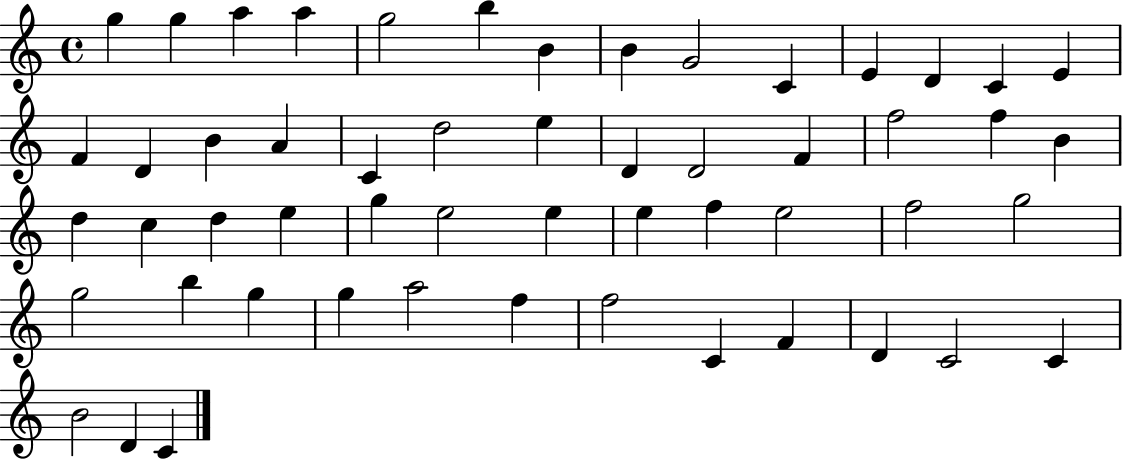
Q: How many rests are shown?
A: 0